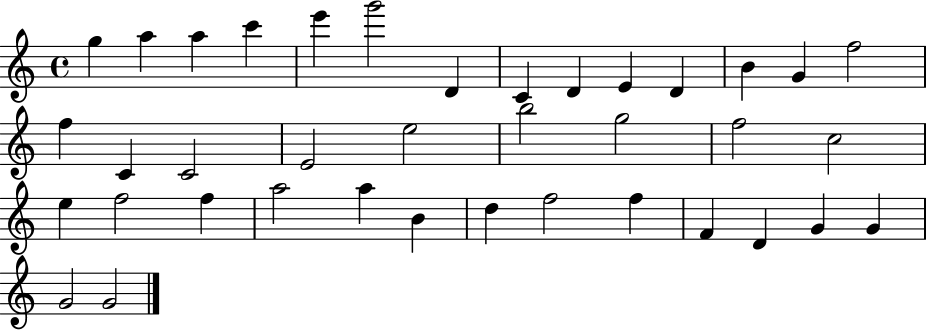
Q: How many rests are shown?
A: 0